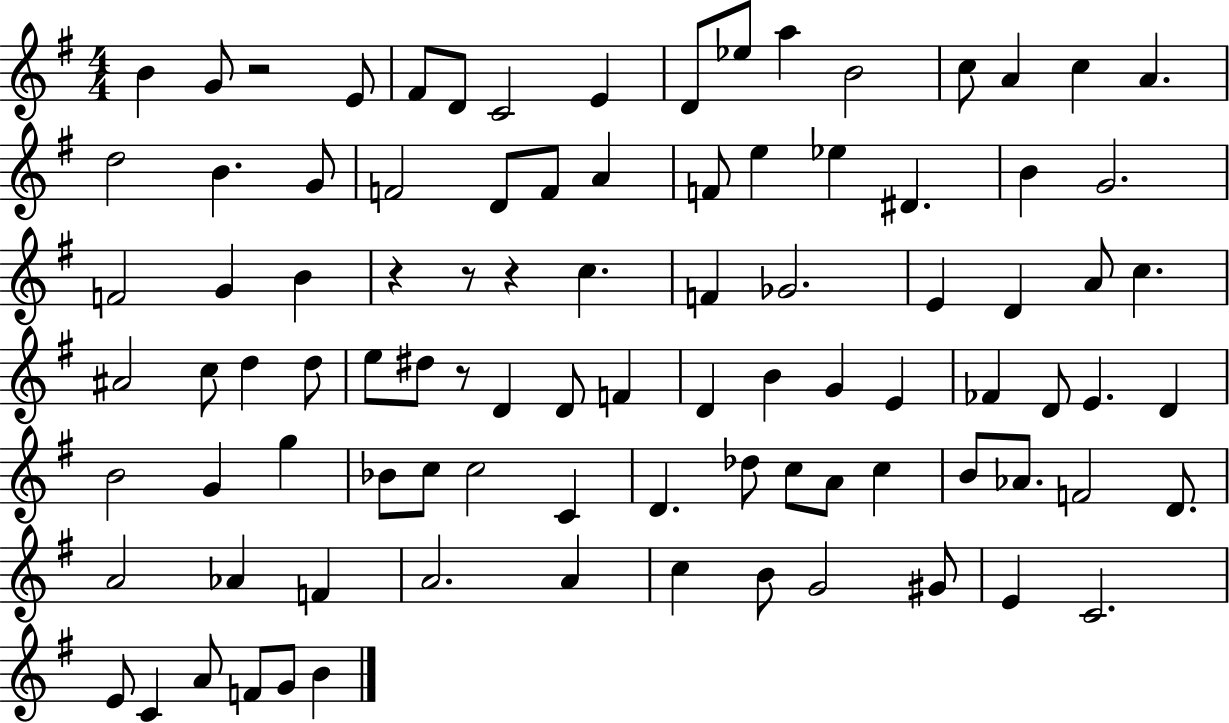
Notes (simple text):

B4/q G4/e R/h E4/e F#4/e D4/e C4/h E4/q D4/e Eb5/e A5/q B4/h C5/e A4/q C5/q A4/q. D5/h B4/q. G4/e F4/h D4/e F4/e A4/q F4/e E5/q Eb5/q D#4/q. B4/q G4/h. F4/h G4/q B4/q R/q R/e R/q C5/q. F4/q Gb4/h. E4/q D4/q A4/e C5/q. A#4/h C5/e D5/q D5/e E5/e D#5/e R/e D4/q D4/e F4/q D4/q B4/q G4/q E4/q Fb4/q D4/e E4/q. D4/q B4/h G4/q G5/q Bb4/e C5/e C5/h C4/q D4/q. Db5/e C5/e A4/e C5/q B4/e Ab4/e. F4/h D4/e. A4/h Ab4/q F4/q A4/h. A4/q C5/q B4/e G4/h G#4/e E4/q C4/h. E4/e C4/q A4/e F4/e G4/e B4/q